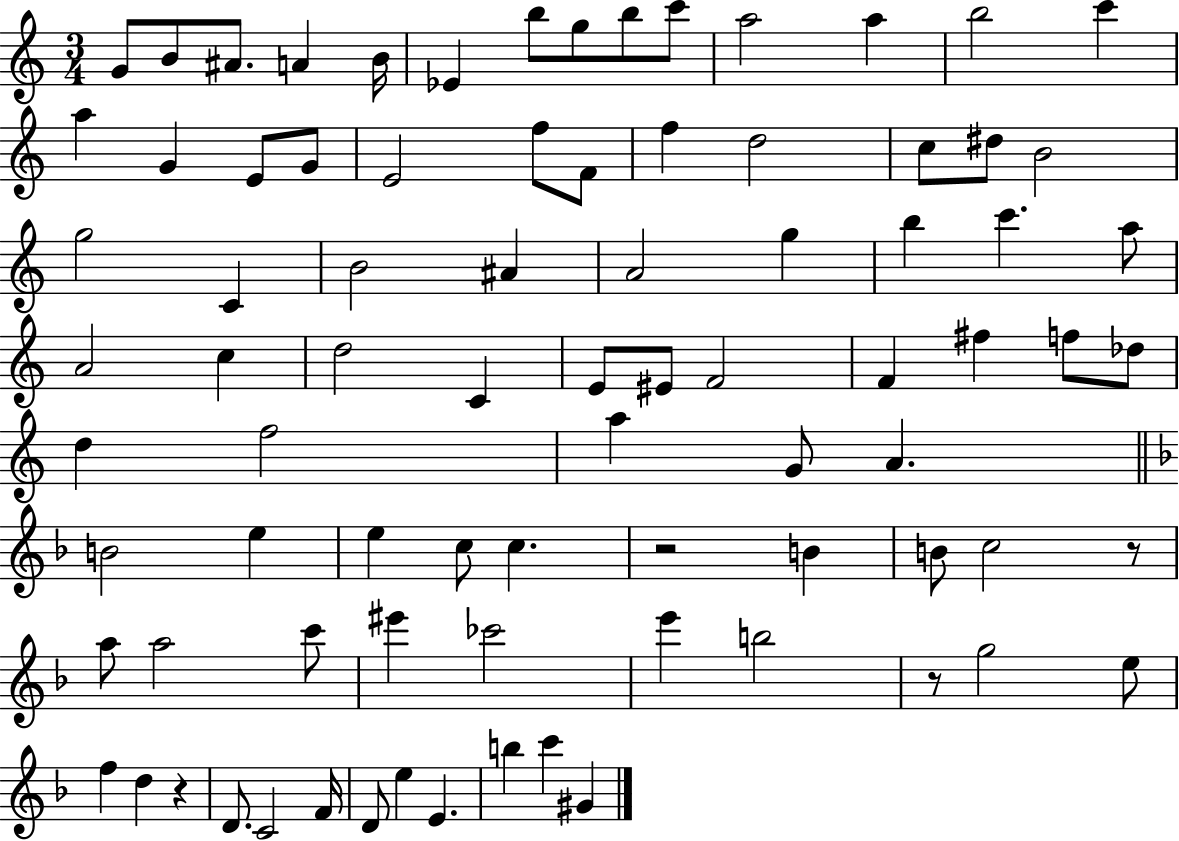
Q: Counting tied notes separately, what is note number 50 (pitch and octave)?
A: G4